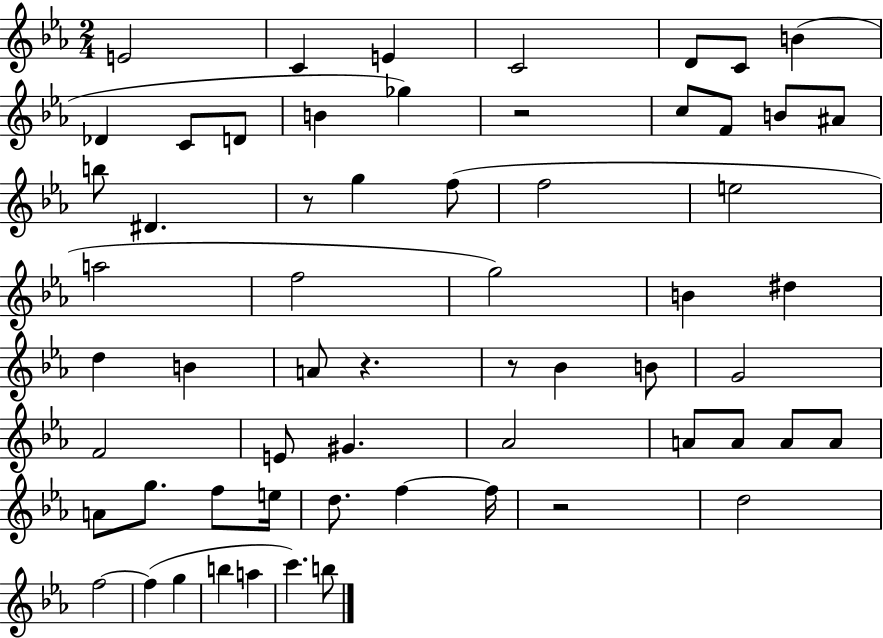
E4/h C4/q E4/q C4/h D4/e C4/e B4/q Db4/q C4/e D4/e B4/q Gb5/q R/h C5/e F4/e B4/e A#4/e B5/e D#4/q. R/e G5/q F5/e F5/h E5/h A5/h F5/h G5/h B4/q D#5/q D5/q B4/q A4/e R/q. R/e Bb4/q B4/e G4/h F4/h E4/e G#4/q. Ab4/h A4/e A4/e A4/e A4/e A4/e G5/e. F5/e E5/s D5/e. F5/q F5/s R/h D5/h F5/h F5/q G5/q B5/q A5/q C6/q. B5/e